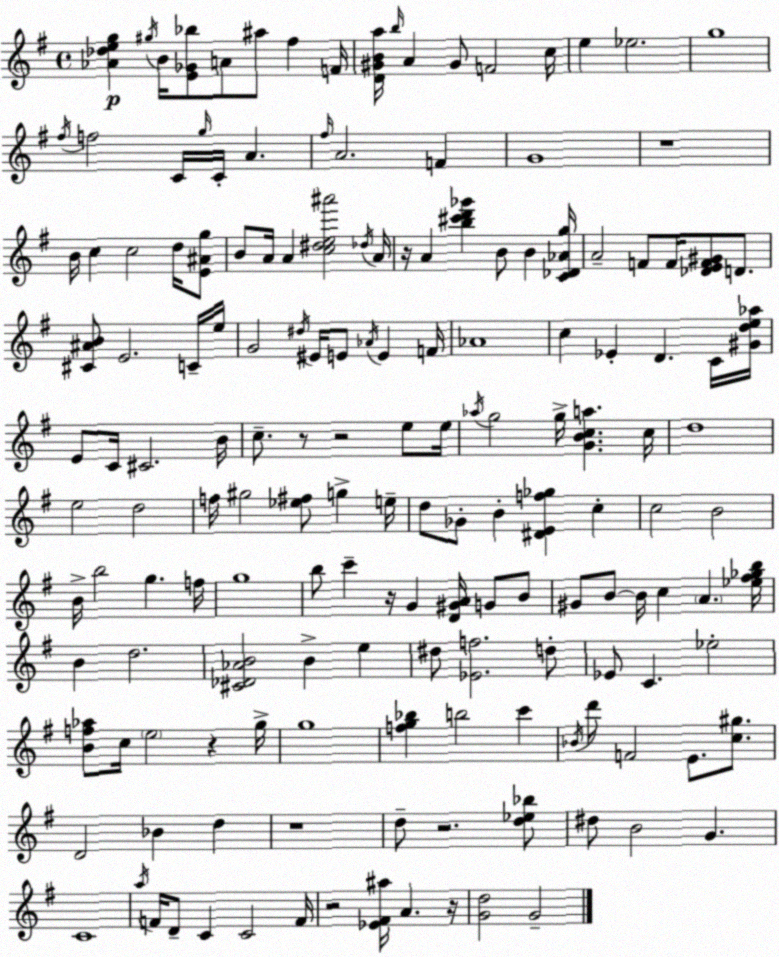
X:1
T:
M:C
L:1/8
K:Em
!p![_A_deg]2 {/^g/2} B/2 [E_G_b] =A ^a f2 =F/2 | [D^GBa]/2 {b/2} A2 ^G =F4 c/2 | e2 _e6 | g8 |
{/f/2} =f4 C/2 {g/2} .C/2 A3 | {f/2} A6 =F2 | G8 | z8 |
B/2 c2 c4 d/2 [E^Ag] | B A/2 A2 [c^de^a']4 {/_d/2} =A/2 | z/2 A2 [b^c'd'_g']2 B B2 [=C_D_A=g]/2 | !tenuto!A4 =F =F/2 [_DE=F^G] =D3/2 |
[^C^AB] E6 !tenuto!=C/2 e/2 | G4 {/^d/2} ^E/2 =E {/_A/2} =E2 =F/2 | _A8 | c2 ._E2 D3 C/2 [^Gd=e_a]/2 |
E C/2 ^C6 B/2 | !tenuto!c3/2 z z4 e e/2 | {/_a/2} g4 !accent!g/2 [GBc=a]3 c/2 | d8 |
e4 d4 | =f/2 ^g4 [_e^f] !accent!=g2 !tenuto!=e/2 | d ._G .B2 [^DE=f_g]2 .c2 | c4 B4 |
!accent!B/2 b4 g3 =f/2 | g8 | b !tenuto!c'2 z/2 G2 [D^GA]/2 =G B | ^G B- B/2 c2 A3 [_ef_gb]/2 |
B2 d6 | [^C_D_AB]4 !accent!B2 e2 | ^d [_E=f]6 .=d | _E C3 ._e4 |
[B=f_a] c/2 e4 z2 !accent!g/2 | g8 | [=fg_b]2 =b4 c'2 | {/_B/2} d' =F4 E3/2 [c^g]3/2 |
D4 _B2 d2 | z8 | !tenuto!d z6 [d_e_b] | ^d B4 G3 |
C8 | {/a/2} =F/2 !tenuto!D C2 C4 =F/2 | z4 [_EF^a]/2 =A3 z/2 | [Gd]4 !tenuto!G4 |]